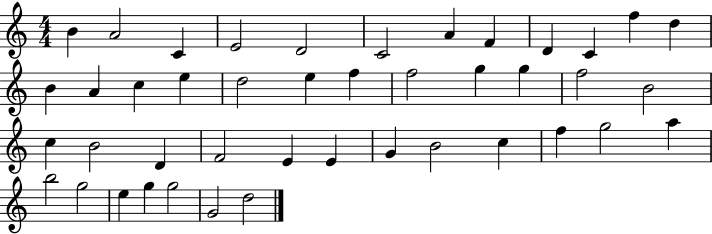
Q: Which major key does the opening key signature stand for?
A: C major